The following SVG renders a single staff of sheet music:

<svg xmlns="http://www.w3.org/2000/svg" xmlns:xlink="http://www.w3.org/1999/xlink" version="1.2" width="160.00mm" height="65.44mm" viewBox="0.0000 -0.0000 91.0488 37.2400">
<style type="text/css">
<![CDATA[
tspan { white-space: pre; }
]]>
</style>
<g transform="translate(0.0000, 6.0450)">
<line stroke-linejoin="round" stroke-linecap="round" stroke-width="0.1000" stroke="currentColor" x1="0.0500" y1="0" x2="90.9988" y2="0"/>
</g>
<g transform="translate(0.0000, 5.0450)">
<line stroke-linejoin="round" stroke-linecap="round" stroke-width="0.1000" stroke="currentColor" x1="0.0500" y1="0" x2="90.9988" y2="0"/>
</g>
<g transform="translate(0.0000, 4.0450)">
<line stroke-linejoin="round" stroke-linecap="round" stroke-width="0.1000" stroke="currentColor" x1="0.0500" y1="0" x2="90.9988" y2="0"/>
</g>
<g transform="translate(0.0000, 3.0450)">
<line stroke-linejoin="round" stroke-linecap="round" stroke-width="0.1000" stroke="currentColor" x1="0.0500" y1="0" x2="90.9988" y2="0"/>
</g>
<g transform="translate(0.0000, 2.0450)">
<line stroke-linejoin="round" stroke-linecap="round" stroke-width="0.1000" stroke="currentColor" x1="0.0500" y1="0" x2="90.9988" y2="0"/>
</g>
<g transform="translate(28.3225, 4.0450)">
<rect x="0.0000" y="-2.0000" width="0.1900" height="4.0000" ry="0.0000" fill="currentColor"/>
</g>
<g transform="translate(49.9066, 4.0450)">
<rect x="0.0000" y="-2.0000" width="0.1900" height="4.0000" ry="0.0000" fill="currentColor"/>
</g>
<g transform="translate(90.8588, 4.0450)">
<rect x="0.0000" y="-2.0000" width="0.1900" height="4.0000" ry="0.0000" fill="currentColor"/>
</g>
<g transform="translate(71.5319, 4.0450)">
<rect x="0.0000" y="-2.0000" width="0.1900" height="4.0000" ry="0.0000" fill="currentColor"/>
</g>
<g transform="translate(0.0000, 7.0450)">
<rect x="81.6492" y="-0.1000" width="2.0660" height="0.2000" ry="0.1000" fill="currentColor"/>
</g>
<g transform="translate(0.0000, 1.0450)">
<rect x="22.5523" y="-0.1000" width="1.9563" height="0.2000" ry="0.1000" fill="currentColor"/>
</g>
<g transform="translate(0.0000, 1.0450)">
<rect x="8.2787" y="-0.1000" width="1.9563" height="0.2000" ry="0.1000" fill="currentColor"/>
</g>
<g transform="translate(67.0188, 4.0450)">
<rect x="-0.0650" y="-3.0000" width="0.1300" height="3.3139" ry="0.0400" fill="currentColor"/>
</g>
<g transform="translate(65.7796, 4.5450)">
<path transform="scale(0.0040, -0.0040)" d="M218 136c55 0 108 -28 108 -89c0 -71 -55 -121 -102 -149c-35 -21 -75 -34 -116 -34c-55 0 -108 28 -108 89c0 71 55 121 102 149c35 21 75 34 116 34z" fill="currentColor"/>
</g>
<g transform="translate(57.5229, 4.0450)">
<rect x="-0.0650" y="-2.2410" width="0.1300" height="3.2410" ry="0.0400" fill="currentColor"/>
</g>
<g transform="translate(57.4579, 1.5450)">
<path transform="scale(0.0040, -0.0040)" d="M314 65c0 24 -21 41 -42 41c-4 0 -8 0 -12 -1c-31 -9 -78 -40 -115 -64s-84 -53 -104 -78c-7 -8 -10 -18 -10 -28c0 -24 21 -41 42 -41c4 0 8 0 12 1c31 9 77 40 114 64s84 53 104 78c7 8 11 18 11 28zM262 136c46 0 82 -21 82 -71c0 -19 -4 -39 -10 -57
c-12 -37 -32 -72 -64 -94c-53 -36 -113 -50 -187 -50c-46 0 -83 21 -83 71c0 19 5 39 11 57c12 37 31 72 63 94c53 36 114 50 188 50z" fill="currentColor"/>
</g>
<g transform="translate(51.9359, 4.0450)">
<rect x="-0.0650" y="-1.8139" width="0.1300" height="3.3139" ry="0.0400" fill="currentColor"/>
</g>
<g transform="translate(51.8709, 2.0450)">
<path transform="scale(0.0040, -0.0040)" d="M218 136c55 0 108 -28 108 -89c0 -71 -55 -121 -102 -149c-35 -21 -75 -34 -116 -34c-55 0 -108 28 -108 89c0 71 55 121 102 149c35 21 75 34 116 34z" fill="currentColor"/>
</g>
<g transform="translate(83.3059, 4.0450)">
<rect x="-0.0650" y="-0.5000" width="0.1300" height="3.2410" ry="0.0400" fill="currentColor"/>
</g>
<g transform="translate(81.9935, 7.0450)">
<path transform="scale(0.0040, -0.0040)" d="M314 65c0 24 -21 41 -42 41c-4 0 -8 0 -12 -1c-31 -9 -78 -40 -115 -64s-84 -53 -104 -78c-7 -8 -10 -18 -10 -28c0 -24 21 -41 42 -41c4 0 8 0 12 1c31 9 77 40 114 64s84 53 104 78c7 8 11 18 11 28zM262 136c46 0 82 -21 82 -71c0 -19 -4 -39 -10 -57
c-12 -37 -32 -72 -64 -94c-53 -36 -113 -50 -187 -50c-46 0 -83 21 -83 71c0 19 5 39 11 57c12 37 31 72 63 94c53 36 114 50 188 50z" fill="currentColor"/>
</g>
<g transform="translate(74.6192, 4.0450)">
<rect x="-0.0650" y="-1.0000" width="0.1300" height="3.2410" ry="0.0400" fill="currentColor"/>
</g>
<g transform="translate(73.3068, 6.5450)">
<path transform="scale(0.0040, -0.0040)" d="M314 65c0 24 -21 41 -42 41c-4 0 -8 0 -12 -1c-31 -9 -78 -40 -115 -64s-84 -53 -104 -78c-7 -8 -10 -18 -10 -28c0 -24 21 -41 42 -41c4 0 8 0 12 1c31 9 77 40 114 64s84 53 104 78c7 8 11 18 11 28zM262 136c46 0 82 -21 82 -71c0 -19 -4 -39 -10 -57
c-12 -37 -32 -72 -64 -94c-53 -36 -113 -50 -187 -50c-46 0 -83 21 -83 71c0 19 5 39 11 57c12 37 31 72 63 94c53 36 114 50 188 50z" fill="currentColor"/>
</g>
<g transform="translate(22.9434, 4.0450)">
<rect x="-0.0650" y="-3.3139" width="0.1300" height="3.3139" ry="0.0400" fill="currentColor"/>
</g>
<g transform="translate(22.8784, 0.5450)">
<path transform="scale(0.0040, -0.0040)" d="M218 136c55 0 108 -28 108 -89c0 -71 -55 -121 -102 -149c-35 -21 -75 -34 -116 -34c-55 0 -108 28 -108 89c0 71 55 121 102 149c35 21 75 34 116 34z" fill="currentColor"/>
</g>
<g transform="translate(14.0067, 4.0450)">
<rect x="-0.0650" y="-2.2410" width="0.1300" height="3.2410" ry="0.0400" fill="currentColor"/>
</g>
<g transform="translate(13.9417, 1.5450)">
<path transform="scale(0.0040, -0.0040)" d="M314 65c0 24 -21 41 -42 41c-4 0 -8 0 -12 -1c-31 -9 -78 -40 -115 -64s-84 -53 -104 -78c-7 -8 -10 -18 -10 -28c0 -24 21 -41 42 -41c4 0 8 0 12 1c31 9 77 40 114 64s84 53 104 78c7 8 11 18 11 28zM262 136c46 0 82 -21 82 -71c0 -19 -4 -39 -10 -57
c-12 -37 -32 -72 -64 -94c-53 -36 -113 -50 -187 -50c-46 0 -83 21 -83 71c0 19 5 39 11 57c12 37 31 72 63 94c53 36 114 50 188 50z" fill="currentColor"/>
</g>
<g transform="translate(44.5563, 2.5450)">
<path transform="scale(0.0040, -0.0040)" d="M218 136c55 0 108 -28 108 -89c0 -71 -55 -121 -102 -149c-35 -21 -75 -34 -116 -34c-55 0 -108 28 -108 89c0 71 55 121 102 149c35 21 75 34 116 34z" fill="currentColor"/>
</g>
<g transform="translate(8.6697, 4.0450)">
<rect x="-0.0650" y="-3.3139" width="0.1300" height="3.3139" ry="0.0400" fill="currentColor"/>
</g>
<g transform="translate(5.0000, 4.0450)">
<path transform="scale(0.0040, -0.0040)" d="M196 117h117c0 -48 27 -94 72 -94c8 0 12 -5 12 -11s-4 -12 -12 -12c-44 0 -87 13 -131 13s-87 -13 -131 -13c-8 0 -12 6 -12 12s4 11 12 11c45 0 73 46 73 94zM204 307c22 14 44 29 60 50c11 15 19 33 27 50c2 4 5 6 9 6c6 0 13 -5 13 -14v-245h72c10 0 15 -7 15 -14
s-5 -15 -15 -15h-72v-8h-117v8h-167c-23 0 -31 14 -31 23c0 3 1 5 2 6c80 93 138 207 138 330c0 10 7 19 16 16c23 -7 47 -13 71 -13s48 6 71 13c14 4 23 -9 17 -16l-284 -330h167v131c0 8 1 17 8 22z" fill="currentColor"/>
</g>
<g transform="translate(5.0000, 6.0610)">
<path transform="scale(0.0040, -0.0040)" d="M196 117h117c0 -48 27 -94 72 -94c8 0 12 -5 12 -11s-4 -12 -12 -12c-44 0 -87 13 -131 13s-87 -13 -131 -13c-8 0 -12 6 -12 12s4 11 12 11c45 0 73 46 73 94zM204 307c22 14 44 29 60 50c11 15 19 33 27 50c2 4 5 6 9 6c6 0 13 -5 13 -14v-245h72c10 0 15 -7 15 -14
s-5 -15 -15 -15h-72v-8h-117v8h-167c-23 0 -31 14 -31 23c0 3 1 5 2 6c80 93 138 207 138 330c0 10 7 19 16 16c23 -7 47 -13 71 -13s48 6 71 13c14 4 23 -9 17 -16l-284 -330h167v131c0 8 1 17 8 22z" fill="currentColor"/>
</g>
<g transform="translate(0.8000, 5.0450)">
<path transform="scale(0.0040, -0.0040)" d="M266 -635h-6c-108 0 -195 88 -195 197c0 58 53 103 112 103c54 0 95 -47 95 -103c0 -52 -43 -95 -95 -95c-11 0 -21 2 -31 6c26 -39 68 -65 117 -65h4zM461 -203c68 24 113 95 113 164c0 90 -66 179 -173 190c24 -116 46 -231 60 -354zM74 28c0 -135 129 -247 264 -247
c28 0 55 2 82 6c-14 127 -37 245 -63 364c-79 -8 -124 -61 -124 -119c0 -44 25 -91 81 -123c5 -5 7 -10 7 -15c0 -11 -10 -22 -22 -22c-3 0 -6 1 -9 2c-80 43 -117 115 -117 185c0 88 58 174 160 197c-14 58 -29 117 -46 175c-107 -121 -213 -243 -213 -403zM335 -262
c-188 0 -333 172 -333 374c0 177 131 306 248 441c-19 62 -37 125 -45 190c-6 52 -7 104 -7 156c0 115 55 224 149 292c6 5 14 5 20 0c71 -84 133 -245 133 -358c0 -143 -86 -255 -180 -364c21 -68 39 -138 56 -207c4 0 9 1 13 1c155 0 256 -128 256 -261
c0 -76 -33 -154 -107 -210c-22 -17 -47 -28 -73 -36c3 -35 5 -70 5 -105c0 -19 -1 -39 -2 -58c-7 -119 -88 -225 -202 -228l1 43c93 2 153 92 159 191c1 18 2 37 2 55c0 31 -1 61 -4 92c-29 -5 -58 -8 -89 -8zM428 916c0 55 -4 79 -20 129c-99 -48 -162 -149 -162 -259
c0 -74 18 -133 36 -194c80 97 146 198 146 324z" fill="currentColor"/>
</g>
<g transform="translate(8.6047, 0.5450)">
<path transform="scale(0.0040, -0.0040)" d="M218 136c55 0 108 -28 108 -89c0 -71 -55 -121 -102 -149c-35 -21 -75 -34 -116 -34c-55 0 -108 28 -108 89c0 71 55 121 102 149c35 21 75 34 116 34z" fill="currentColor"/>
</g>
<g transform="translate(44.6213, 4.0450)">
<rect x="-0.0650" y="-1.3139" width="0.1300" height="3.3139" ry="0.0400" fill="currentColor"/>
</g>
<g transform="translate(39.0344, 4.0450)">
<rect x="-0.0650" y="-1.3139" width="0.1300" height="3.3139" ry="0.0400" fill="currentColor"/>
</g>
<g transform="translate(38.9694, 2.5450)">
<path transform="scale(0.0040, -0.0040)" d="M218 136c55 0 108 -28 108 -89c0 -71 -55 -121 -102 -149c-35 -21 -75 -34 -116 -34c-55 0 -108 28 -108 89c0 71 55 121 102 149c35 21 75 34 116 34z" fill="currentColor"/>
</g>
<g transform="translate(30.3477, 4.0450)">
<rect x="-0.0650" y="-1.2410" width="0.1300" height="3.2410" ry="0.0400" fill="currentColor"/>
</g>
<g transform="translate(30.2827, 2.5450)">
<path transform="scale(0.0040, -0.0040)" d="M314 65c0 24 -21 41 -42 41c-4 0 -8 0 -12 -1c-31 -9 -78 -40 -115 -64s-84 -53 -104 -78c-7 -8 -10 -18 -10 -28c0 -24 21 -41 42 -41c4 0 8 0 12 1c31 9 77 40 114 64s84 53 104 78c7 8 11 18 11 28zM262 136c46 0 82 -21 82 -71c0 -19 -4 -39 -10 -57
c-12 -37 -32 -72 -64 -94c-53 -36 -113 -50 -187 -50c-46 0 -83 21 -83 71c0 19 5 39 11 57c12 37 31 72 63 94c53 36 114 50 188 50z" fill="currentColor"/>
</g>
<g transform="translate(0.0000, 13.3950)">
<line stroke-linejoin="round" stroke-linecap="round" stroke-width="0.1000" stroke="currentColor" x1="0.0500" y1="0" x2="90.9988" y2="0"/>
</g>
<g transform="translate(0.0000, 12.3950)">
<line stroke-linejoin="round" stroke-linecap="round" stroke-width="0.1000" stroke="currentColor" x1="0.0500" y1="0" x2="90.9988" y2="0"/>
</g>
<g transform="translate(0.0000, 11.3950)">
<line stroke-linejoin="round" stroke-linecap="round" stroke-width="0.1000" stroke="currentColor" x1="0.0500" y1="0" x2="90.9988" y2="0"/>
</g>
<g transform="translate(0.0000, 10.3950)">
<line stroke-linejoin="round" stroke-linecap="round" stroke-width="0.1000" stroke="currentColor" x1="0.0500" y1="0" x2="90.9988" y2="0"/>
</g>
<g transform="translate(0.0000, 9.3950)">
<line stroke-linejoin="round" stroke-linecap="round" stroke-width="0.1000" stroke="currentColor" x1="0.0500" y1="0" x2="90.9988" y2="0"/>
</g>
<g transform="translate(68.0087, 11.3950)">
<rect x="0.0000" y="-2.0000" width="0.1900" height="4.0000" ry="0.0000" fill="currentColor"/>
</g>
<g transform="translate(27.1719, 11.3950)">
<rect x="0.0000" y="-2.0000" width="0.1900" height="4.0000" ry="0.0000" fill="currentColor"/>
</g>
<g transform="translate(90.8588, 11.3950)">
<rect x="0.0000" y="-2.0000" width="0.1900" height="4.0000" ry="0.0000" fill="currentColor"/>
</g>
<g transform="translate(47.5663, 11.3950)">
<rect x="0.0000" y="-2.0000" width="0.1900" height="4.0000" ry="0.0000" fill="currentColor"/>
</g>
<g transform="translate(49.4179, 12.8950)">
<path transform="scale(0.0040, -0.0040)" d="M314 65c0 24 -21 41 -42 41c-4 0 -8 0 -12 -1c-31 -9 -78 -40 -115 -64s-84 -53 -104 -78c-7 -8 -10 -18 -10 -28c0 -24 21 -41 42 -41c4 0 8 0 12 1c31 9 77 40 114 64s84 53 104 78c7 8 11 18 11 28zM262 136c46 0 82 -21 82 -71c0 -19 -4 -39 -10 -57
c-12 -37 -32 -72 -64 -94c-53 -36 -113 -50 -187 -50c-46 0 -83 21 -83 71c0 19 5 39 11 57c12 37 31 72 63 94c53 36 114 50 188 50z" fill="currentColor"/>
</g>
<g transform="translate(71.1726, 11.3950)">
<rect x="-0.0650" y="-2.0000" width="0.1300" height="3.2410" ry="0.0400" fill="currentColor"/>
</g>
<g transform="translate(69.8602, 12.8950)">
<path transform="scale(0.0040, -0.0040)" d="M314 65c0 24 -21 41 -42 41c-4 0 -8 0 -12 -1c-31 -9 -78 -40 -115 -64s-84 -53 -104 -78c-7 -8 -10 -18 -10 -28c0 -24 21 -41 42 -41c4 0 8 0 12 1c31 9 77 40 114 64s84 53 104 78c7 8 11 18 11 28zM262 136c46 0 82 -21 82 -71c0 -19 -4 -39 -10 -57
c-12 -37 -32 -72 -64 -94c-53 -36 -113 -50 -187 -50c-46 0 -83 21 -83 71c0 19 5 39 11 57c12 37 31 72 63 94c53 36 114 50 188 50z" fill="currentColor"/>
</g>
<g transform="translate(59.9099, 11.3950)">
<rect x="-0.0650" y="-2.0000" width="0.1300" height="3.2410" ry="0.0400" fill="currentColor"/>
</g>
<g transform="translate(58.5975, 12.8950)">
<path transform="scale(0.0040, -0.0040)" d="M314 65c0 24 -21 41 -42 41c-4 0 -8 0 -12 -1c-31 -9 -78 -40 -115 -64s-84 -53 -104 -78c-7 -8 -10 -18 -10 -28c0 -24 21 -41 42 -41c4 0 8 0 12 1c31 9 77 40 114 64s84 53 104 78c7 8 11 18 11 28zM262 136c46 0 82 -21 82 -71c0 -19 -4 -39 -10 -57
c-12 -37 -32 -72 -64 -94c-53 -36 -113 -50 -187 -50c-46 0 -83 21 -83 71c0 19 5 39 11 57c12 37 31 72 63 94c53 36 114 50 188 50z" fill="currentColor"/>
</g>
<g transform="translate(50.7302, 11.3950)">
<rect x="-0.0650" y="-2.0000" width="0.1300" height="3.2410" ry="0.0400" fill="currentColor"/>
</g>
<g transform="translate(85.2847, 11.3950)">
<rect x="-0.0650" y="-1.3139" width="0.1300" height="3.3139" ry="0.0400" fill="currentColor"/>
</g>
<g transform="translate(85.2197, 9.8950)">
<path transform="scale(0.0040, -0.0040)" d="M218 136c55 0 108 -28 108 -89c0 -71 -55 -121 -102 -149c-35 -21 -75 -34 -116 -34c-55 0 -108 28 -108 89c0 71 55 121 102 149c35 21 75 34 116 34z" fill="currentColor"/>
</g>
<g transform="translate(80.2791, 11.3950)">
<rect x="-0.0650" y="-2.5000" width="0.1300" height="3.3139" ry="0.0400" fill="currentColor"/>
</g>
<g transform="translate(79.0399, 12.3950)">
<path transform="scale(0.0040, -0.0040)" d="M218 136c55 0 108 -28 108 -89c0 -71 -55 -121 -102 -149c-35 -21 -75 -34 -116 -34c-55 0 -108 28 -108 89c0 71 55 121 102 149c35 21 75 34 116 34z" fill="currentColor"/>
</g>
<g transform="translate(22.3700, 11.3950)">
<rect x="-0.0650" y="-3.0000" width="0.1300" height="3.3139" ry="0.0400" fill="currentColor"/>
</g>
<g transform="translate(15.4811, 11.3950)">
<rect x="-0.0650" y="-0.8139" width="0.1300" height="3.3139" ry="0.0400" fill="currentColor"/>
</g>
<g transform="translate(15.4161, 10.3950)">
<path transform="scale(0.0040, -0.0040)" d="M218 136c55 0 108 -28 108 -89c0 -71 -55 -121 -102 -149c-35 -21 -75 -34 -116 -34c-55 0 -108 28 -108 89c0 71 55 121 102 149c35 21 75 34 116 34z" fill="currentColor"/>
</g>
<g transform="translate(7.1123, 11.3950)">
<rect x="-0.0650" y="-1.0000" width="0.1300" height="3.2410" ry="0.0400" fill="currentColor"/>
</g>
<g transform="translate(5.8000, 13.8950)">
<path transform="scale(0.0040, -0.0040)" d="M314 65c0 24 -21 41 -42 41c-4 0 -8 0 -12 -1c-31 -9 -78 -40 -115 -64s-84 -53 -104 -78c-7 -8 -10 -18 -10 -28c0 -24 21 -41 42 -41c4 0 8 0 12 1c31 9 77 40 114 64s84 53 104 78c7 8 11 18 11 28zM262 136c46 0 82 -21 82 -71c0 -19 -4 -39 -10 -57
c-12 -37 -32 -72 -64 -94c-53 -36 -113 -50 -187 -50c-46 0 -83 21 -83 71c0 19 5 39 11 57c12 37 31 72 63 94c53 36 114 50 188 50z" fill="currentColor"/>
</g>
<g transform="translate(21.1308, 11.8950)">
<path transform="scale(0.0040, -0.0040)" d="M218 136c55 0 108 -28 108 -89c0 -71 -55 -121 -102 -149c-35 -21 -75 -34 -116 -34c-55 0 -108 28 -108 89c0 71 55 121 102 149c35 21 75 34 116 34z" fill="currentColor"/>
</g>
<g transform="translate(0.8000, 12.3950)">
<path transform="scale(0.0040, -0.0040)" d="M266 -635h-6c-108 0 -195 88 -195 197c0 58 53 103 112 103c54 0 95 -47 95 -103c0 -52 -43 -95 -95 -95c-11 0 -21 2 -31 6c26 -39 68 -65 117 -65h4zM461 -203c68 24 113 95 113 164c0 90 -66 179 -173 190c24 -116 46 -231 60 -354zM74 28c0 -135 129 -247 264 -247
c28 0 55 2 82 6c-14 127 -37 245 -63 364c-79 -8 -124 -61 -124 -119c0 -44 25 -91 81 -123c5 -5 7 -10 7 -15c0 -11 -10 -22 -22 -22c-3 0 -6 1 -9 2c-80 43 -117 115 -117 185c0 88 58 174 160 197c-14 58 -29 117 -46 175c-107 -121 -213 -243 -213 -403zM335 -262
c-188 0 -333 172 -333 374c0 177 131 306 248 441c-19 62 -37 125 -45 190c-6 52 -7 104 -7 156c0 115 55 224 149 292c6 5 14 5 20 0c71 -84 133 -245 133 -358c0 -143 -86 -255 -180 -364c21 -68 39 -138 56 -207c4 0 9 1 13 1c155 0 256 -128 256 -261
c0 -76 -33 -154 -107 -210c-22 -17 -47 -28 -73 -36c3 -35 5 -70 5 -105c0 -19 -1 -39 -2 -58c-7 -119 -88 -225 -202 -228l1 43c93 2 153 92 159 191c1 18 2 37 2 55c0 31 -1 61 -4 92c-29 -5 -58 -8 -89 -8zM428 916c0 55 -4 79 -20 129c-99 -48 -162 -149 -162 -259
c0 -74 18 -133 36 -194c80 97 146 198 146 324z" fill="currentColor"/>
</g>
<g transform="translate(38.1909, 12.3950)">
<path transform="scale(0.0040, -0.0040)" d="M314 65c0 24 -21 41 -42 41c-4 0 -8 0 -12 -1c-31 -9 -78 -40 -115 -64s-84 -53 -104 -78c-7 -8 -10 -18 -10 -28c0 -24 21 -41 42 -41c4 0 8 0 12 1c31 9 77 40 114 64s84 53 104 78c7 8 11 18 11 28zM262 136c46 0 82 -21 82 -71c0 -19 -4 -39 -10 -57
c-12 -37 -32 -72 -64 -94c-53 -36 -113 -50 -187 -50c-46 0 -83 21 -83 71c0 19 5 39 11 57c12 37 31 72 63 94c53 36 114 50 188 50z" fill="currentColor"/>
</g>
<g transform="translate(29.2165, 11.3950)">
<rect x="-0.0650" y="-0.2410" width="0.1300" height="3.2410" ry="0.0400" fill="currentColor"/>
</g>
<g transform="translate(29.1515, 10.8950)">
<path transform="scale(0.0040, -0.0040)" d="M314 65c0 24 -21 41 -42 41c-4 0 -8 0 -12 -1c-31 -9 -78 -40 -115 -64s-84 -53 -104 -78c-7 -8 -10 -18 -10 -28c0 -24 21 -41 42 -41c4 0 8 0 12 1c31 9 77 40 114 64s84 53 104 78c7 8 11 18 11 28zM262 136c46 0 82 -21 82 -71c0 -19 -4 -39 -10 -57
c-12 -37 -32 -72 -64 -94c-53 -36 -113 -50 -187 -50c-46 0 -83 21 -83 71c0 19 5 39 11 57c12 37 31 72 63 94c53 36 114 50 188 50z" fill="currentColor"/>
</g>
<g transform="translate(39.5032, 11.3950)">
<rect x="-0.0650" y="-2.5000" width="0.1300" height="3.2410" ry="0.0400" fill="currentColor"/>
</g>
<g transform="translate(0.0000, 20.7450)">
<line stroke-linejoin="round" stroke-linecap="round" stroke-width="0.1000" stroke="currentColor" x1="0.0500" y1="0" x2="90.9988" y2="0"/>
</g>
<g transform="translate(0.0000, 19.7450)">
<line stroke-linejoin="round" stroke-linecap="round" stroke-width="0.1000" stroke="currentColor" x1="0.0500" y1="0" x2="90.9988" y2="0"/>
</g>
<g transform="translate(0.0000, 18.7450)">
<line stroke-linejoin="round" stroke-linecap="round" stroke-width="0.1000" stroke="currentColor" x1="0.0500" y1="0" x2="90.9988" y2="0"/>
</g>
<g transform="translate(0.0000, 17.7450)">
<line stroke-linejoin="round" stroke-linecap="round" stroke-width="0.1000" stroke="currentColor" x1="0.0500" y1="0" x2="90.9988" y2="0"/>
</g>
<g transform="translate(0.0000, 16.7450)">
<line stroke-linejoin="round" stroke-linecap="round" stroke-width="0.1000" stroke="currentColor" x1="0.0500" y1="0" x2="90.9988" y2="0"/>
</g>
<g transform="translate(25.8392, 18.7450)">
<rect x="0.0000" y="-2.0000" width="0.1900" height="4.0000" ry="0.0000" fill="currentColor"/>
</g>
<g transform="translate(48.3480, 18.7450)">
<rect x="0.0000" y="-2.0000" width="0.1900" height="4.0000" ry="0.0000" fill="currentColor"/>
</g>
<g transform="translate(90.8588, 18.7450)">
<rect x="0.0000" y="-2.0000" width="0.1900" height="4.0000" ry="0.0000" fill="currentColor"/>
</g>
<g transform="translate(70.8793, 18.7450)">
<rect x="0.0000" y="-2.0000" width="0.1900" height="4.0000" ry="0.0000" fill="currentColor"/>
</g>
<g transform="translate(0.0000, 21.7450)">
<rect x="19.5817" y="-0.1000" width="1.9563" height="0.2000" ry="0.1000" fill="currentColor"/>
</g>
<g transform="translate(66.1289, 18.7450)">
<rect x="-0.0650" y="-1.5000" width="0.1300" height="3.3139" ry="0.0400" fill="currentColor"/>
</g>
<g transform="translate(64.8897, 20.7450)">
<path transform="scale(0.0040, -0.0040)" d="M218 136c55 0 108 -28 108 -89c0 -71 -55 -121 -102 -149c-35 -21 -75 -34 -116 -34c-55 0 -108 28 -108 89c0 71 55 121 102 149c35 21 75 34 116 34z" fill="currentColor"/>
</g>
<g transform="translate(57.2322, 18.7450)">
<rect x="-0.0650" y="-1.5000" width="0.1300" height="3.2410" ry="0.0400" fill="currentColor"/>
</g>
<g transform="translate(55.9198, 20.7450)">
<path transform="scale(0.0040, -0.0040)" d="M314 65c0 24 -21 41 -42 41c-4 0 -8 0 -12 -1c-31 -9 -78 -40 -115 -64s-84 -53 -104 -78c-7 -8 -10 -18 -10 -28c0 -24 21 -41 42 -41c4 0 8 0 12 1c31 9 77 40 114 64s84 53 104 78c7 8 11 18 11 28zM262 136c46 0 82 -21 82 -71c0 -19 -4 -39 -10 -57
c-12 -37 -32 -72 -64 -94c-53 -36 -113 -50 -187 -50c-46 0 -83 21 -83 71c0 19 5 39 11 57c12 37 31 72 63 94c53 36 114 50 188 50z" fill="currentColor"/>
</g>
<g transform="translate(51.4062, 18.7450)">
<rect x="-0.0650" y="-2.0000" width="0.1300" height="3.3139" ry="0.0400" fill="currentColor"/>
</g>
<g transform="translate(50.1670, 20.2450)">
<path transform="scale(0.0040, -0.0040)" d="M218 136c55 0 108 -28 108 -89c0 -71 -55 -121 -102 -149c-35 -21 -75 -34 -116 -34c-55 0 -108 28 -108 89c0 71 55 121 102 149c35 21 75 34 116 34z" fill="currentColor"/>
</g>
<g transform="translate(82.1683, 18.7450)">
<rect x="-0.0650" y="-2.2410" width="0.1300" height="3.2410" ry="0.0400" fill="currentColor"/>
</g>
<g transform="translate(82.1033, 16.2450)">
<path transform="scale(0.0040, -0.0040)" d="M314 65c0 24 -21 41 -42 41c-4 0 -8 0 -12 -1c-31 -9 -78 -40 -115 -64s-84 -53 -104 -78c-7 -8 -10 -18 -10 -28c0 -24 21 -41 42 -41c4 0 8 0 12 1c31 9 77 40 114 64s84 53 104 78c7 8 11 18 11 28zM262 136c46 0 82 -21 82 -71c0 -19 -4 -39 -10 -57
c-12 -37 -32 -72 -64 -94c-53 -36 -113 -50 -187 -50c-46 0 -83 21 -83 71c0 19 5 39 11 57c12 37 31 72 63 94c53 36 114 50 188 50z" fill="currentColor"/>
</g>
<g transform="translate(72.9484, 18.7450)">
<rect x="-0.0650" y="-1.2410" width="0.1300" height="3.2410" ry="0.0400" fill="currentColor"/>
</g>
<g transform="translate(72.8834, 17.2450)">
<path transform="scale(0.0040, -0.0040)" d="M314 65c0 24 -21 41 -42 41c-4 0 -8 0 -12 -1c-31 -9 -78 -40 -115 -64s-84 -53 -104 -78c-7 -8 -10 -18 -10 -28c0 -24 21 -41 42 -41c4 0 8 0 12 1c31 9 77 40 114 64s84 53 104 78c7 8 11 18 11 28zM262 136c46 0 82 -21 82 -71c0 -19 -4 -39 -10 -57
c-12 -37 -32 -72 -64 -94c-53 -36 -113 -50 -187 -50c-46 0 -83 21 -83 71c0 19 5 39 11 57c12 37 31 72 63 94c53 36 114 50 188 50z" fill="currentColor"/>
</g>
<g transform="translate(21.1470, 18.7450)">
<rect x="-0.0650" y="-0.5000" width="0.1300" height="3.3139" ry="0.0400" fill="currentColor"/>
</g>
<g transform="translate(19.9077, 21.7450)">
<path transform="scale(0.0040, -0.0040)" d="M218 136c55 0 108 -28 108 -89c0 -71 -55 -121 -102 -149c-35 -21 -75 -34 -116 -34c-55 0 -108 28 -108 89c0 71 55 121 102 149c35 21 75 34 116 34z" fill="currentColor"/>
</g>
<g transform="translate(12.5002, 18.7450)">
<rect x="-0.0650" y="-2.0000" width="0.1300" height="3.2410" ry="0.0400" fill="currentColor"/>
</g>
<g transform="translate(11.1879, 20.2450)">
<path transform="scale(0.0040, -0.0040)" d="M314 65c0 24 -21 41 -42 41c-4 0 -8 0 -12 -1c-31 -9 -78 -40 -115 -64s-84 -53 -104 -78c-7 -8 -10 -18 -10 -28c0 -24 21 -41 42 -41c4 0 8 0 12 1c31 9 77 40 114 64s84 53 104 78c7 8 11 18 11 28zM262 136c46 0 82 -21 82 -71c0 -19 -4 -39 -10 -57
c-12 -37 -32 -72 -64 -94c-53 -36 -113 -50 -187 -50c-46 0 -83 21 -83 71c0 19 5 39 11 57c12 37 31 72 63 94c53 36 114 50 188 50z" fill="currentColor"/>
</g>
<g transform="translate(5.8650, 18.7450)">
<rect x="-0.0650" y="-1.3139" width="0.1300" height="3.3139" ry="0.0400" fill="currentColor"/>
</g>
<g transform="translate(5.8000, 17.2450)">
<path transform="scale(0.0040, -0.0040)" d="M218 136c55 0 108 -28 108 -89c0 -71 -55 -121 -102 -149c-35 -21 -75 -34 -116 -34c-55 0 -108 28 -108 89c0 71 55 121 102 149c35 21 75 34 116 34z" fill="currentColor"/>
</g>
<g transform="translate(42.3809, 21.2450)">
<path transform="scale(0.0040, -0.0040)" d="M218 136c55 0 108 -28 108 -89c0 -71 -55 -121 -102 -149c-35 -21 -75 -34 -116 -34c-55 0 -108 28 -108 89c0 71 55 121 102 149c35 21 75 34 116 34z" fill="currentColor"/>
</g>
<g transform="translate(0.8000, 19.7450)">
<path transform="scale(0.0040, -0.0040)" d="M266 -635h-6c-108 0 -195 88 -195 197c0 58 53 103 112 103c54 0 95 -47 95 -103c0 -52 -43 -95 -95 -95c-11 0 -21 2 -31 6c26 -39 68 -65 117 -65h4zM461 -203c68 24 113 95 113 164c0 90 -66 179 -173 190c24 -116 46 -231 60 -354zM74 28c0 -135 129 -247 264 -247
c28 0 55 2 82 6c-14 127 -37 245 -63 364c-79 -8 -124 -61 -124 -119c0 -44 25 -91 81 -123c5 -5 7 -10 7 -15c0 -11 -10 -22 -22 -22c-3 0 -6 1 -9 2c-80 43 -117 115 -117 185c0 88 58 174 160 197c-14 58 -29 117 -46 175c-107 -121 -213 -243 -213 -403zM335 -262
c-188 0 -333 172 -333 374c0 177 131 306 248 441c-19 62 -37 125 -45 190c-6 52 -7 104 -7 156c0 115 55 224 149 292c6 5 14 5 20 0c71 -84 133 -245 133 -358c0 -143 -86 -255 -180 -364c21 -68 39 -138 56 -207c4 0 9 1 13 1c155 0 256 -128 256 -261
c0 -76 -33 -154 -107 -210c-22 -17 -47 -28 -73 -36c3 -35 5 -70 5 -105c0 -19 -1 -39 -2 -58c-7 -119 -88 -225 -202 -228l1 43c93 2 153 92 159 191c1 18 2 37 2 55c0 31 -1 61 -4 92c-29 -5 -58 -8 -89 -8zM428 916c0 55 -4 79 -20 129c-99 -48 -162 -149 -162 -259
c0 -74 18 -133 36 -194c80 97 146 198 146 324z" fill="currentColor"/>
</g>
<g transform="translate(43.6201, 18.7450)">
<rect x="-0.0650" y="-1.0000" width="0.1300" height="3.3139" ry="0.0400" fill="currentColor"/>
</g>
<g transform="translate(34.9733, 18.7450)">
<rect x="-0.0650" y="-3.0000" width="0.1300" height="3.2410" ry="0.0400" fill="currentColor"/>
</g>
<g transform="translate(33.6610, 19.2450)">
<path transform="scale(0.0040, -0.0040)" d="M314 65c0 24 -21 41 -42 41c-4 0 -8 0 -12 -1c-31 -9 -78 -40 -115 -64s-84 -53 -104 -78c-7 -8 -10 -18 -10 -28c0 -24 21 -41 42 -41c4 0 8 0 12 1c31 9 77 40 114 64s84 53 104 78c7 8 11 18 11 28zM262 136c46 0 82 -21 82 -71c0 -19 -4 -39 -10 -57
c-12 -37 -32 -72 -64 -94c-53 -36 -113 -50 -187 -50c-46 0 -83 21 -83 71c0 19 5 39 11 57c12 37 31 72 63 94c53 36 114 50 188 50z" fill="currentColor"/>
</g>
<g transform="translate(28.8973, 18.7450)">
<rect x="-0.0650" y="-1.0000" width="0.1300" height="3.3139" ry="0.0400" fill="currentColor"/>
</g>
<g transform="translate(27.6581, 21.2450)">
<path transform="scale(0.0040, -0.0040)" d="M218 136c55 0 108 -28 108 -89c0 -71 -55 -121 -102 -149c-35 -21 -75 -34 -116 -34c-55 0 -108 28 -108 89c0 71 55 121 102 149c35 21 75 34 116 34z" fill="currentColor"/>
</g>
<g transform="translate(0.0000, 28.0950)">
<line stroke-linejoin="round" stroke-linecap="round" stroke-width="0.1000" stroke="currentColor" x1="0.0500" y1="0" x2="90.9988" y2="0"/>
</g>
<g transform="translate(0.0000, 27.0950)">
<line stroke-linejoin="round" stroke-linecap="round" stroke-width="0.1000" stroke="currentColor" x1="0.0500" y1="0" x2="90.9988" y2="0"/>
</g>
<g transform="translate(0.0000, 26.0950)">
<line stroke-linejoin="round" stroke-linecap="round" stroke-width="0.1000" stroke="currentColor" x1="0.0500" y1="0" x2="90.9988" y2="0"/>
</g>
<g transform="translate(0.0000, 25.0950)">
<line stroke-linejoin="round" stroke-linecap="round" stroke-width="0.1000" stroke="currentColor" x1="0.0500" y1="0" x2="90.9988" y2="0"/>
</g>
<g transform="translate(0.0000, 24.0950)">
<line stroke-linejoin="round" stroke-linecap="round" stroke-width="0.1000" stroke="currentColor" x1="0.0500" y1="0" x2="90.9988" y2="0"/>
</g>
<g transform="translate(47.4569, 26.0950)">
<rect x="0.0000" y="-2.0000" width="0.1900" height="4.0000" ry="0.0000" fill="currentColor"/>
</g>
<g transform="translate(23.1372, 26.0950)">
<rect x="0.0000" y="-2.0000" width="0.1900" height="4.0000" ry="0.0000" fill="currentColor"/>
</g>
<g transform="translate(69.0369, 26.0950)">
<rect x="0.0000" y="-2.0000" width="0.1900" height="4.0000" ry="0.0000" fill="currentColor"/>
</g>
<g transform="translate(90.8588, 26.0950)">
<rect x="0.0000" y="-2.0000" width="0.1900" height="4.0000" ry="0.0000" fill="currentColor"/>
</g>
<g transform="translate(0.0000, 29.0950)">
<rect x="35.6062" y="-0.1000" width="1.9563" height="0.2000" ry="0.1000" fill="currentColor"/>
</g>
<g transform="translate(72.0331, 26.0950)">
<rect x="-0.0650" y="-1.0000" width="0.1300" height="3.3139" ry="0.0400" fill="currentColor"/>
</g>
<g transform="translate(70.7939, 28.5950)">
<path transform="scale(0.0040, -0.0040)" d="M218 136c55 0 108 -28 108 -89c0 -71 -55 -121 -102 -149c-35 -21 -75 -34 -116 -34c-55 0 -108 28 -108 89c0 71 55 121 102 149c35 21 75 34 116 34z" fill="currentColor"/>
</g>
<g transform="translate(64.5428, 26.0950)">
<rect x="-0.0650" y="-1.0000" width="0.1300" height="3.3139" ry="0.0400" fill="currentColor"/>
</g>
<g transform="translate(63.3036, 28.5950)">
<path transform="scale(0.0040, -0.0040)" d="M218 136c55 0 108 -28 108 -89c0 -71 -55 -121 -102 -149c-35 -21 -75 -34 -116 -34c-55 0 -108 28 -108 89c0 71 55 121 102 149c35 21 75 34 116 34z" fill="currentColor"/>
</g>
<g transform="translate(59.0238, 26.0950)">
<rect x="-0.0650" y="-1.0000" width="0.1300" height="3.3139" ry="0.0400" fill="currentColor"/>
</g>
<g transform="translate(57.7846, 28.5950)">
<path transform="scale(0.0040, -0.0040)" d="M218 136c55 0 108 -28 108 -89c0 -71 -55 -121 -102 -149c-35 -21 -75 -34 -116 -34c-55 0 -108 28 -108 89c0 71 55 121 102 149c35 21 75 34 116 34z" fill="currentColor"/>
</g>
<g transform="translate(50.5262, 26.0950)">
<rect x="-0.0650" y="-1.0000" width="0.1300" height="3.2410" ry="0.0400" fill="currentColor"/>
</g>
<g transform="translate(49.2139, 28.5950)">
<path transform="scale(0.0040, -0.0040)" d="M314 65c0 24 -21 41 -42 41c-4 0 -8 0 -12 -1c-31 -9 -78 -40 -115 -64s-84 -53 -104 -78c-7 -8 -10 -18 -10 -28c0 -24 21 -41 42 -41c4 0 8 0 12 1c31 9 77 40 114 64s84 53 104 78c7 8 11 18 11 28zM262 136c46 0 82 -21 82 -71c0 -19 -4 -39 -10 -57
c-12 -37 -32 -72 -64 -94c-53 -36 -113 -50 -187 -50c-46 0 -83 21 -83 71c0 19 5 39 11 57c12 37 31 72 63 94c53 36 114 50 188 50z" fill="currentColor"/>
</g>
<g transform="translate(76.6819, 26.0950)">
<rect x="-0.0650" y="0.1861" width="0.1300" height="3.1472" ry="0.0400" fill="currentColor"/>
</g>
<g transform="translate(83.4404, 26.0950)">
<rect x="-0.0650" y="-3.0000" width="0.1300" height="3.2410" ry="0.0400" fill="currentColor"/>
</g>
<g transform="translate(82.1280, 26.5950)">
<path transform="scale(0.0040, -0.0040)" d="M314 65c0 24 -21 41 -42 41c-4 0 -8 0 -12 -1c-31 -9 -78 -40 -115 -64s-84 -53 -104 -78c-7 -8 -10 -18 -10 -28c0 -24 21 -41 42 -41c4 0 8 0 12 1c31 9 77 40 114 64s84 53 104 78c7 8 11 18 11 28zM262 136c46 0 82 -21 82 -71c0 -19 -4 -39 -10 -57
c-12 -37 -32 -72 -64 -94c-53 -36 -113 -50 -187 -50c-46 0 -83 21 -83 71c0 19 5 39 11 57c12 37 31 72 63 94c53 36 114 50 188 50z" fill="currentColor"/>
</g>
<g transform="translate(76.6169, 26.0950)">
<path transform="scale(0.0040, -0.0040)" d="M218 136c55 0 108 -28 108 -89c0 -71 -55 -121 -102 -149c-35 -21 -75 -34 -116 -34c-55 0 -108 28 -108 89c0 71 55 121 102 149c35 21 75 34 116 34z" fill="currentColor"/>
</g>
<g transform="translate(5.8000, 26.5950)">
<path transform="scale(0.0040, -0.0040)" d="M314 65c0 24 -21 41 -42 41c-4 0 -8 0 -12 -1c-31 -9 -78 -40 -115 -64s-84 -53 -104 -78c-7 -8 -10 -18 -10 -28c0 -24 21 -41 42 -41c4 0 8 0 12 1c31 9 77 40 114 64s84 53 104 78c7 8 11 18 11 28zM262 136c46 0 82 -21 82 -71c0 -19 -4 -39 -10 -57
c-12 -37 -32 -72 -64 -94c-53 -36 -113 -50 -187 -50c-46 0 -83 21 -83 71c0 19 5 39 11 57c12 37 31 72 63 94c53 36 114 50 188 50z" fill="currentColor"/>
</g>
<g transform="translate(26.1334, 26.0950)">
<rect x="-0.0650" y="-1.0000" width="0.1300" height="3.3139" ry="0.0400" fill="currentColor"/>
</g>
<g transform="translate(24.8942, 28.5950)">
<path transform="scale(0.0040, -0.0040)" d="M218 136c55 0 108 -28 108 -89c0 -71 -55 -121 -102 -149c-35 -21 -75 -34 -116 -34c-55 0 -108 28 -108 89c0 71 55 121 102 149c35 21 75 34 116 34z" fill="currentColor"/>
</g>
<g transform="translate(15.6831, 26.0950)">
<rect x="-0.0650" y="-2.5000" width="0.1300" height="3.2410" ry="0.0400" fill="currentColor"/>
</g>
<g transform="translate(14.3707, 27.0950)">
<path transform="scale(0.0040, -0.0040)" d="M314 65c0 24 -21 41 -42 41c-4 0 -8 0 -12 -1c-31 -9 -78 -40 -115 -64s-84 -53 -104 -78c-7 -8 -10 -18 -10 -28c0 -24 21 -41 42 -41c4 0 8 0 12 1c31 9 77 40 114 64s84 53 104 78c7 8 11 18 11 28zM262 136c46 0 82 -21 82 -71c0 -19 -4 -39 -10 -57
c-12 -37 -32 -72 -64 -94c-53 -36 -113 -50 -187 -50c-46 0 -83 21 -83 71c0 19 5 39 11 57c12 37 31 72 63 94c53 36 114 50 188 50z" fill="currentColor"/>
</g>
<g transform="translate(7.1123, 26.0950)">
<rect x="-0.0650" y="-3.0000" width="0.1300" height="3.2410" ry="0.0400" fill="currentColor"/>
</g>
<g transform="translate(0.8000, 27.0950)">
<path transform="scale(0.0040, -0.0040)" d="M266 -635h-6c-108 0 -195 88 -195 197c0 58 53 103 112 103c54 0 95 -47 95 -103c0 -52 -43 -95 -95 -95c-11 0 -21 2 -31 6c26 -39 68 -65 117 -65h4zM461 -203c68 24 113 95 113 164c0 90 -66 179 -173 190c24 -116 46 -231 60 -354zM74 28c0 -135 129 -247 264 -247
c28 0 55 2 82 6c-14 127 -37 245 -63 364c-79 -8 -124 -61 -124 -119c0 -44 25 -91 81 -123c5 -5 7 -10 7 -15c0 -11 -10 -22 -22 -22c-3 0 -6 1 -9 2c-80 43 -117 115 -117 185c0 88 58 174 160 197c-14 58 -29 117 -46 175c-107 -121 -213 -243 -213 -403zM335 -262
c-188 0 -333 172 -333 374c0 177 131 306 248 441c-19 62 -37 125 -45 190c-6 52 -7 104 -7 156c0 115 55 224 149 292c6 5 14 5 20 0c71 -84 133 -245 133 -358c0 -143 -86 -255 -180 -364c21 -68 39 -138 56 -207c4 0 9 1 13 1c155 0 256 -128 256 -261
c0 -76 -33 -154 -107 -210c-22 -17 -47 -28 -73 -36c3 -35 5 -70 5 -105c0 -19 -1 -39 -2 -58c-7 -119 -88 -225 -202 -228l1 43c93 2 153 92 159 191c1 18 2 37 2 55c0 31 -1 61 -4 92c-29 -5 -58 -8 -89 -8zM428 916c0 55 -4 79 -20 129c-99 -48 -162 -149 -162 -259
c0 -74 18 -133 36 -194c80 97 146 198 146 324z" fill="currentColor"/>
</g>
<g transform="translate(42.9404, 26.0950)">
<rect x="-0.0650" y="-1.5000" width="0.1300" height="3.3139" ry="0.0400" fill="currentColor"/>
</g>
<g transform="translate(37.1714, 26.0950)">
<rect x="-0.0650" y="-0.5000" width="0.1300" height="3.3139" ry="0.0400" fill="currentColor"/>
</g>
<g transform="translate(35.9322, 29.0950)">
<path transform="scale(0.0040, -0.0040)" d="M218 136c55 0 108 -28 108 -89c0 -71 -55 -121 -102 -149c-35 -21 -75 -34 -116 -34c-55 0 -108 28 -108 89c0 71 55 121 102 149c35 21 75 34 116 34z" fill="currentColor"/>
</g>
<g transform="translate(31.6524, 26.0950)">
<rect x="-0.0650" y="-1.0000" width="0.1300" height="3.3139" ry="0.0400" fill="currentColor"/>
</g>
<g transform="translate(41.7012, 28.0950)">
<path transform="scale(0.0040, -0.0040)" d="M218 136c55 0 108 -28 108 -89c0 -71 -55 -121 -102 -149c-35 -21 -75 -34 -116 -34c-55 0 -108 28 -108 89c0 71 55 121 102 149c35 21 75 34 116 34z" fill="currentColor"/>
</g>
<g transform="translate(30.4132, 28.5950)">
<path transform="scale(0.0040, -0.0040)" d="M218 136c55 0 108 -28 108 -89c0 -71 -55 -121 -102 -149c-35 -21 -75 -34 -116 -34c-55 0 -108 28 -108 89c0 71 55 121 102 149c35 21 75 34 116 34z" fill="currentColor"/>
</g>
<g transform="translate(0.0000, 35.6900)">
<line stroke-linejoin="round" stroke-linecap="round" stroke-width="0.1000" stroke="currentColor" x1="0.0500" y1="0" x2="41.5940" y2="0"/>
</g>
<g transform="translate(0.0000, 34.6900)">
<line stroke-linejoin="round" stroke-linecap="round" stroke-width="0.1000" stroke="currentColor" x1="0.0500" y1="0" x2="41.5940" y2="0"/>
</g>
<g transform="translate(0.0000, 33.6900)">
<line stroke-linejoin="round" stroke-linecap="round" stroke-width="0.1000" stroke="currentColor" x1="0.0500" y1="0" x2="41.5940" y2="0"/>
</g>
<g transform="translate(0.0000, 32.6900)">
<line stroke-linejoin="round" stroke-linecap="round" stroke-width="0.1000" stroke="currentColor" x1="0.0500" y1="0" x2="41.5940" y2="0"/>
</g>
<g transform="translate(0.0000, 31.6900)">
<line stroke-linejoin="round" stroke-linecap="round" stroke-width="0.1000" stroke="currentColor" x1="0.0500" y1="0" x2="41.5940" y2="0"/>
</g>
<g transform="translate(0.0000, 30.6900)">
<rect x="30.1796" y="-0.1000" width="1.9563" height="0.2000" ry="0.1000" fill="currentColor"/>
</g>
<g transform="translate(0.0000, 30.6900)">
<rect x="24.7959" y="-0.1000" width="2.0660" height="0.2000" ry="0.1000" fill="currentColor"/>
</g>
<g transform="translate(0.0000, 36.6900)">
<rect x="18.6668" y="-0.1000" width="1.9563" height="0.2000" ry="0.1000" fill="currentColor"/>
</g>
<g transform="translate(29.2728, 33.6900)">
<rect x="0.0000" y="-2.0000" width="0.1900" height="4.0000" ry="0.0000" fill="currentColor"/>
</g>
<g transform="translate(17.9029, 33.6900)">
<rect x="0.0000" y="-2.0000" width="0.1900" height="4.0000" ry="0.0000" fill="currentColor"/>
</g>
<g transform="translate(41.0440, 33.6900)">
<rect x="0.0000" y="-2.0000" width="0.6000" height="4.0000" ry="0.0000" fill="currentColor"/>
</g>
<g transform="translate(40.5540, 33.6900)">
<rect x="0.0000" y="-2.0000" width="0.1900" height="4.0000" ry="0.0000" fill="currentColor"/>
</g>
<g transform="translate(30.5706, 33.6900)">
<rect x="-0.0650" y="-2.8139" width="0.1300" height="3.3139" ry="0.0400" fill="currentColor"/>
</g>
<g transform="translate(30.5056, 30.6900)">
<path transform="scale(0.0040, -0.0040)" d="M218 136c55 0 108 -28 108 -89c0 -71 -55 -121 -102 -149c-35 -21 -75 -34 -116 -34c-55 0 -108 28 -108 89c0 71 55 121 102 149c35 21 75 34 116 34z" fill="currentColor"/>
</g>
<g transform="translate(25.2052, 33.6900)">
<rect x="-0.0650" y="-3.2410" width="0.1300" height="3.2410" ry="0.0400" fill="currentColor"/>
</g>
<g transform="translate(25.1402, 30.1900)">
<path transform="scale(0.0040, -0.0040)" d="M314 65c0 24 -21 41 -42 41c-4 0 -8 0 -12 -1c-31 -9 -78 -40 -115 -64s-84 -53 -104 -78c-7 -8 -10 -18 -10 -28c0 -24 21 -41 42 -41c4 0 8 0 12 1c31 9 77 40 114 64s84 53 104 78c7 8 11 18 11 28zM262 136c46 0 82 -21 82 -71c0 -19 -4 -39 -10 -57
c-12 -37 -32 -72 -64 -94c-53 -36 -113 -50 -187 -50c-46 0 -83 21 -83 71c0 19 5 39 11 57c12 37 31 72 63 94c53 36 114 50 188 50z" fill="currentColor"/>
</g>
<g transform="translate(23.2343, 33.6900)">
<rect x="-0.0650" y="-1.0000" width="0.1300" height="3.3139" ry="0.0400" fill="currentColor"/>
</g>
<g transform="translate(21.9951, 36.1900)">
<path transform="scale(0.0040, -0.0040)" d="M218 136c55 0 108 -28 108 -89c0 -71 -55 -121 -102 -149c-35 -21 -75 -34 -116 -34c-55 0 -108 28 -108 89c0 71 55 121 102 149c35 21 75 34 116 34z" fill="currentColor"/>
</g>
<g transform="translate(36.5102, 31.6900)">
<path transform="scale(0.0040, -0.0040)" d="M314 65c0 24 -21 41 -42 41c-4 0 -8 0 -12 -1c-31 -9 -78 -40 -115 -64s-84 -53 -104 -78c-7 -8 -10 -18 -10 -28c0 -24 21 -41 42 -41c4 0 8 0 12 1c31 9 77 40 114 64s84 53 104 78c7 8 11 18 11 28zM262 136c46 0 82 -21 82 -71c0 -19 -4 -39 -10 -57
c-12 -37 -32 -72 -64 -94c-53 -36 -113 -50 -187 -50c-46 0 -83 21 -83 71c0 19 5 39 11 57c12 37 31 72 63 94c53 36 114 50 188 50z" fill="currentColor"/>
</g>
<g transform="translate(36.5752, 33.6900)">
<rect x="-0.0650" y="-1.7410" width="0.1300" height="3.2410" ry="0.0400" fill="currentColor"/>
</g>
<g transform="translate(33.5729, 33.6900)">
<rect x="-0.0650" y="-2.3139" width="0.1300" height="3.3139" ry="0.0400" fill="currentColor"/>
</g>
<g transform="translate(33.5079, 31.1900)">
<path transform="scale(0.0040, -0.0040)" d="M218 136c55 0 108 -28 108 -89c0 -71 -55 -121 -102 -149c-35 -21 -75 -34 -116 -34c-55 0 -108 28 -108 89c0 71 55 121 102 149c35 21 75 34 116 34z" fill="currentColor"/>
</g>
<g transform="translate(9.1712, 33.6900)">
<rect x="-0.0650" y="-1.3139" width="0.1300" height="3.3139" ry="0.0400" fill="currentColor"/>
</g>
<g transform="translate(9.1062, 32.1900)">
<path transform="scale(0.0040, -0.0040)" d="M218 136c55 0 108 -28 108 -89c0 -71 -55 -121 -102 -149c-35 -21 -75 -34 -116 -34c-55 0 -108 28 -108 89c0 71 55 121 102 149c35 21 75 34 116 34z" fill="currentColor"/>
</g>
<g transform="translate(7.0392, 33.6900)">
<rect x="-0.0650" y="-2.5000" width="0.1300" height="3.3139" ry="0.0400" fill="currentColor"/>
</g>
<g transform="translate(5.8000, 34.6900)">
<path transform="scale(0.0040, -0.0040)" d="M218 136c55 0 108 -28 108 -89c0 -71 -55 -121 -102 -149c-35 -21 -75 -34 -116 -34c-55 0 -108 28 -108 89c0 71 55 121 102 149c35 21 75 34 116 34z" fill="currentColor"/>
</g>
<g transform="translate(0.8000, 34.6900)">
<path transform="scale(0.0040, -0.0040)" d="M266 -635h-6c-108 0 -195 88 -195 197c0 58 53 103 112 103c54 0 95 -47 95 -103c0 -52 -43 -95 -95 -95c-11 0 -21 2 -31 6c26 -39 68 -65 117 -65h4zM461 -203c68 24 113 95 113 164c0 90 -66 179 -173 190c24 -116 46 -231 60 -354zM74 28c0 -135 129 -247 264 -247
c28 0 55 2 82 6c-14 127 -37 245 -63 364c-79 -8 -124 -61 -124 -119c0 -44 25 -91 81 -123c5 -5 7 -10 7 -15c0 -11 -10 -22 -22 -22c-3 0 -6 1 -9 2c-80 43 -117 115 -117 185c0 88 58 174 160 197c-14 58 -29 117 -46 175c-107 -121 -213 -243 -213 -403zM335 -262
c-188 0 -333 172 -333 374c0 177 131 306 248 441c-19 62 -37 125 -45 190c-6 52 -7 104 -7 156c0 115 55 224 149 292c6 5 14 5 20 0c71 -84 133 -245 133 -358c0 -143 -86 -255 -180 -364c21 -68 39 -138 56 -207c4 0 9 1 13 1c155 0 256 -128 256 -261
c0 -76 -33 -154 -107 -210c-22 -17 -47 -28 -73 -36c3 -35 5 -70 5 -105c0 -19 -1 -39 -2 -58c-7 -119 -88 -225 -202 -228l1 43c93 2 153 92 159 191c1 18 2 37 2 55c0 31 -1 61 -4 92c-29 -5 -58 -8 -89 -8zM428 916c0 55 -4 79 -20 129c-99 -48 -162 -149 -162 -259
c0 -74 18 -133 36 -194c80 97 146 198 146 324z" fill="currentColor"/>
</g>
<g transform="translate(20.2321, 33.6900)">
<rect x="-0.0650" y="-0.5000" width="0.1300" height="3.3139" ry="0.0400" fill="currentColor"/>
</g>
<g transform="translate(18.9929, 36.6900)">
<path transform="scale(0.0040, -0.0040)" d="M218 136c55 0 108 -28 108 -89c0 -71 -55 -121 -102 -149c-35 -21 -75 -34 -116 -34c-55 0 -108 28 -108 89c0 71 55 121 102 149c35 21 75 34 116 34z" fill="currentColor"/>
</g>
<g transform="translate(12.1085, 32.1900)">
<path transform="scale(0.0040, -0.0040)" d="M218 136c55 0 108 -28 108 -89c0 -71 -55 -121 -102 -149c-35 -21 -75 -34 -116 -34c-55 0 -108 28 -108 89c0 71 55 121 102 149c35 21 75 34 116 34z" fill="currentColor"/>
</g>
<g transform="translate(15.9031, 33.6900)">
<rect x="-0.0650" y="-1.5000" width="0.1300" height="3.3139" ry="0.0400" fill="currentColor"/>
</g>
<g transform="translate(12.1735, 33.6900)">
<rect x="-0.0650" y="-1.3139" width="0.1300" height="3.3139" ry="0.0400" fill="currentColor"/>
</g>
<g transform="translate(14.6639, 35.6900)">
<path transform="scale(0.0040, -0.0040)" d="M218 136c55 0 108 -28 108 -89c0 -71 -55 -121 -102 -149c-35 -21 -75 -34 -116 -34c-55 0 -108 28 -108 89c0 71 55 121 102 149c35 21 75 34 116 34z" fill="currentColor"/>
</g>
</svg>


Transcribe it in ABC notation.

X:1
T:
M:4/4
L:1/8
K:C
b2 g4 b2 | e4 e2 e2 | f2 g4 A2 | D4 C4 |
D4 d2 A2 | c4 G4 | F4 F4 | F4 G2 e2 |
e2 F4 C2 | D2 A4 D2 | F2 E4 E2 | e4 g4 |
A4 G4 | D2 D2 C2 E2 | D4 D2 D2 | D2 B2 A4 |
G2 e2 e2 E2 | C2 D2 b4 | a2 g2 f4 |]